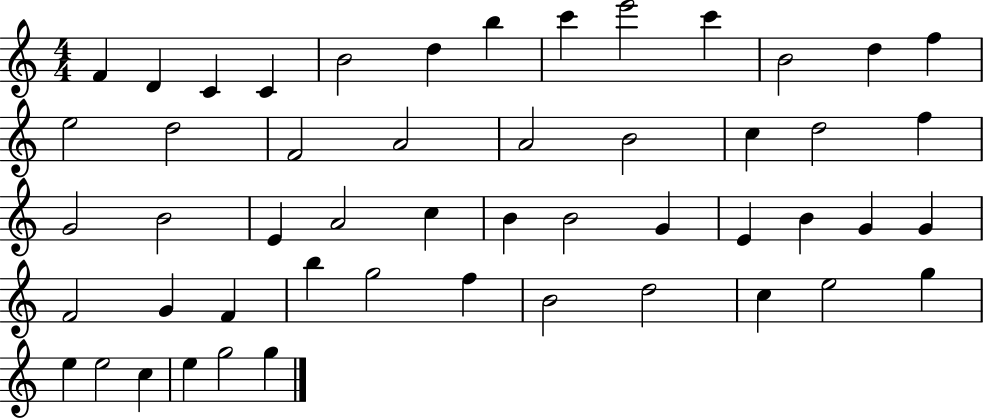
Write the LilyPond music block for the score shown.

{
  \clef treble
  \numericTimeSignature
  \time 4/4
  \key c \major
  f'4 d'4 c'4 c'4 | b'2 d''4 b''4 | c'''4 e'''2 c'''4 | b'2 d''4 f''4 | \break e''2 d''2 | f'2 a'2 | a'2 b'2 | c''4 d''2 f''4 | \break g'2 b'2 | e'4 a'2 c''4 | b'4 b'2 g'4 | e'4 b'4 g'4 g'4 | \break f'2 g'4 f'4 | b''4 g''2 f''4 | b'2 d''2 | c''4 e''2 g''4 | \break e''4 e''2 c''4 | e''4 g''2 g''4 | \bar "|."
}